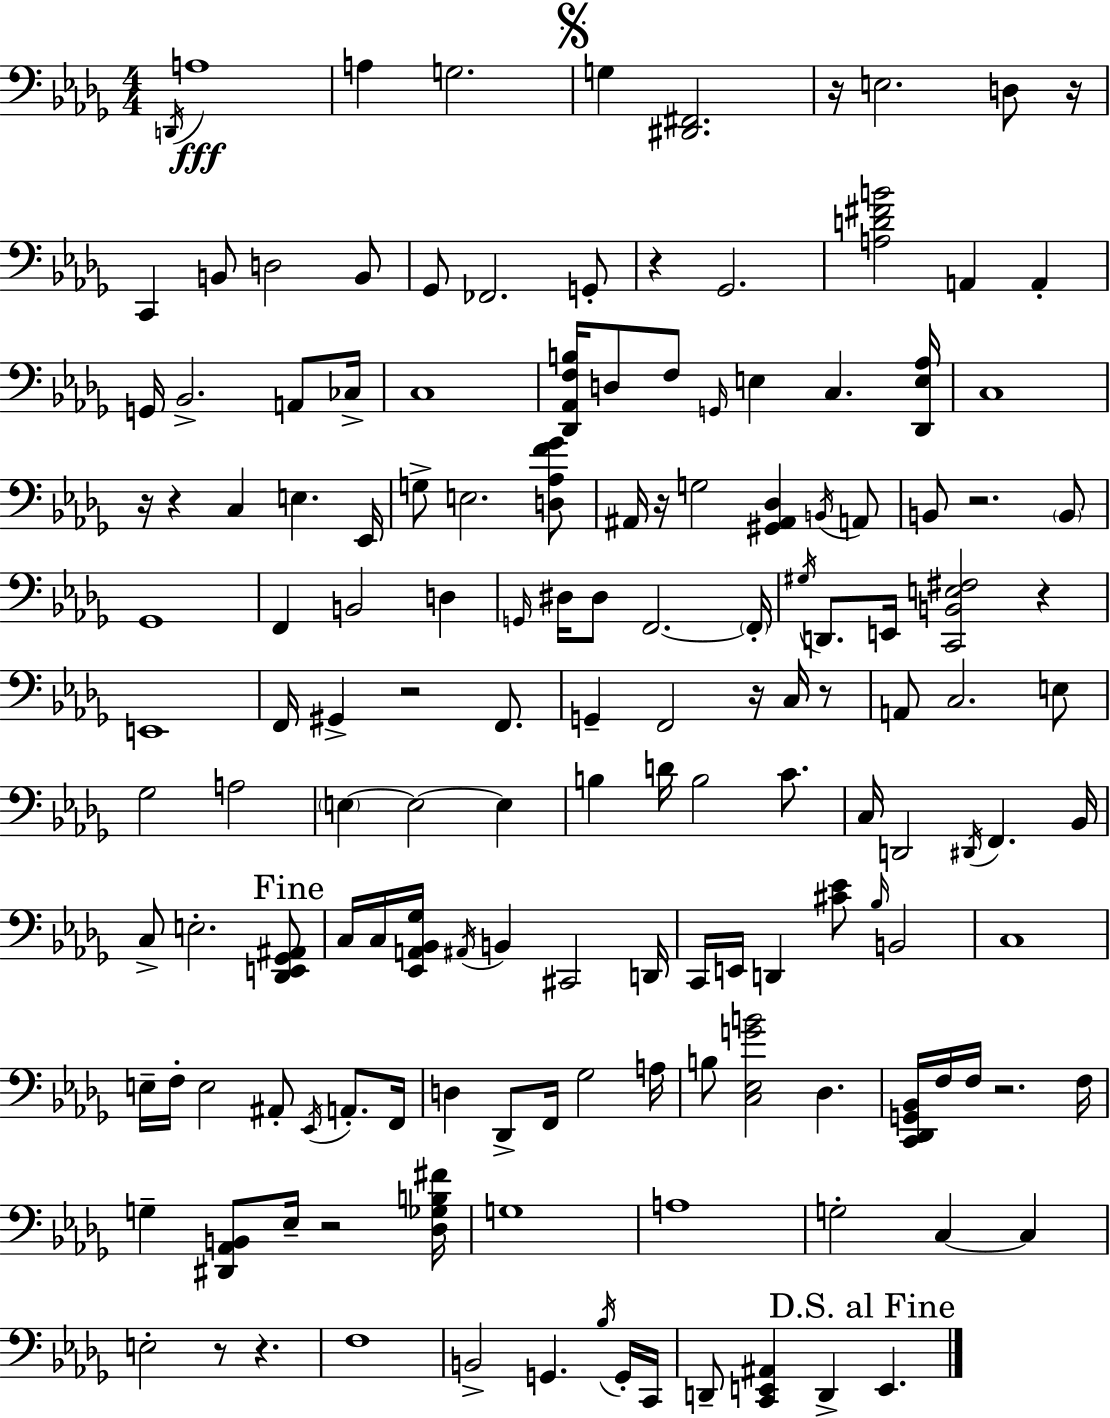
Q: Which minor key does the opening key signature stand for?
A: Bb minor